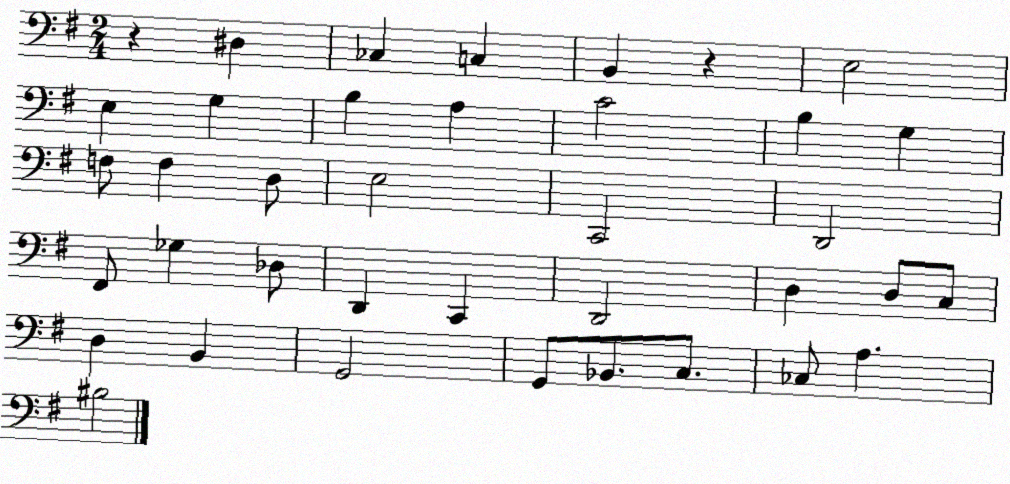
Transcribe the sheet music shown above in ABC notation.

X:1
T:
M:2/4
L:1/8
K:G clef=bass
z2 ^D,2 | _C,2 =C,2 | B,,2 z2 | E,4 |
E,2 G,2 | B,2 A,2 | C4 | B,2 G,2 |
=F, =F,2 D, | E,4 | C,,4 | D,,4 |
F,, _G,2 _D, | D,,2 C,,2 | D,,4 | D,2 D, C, |
D,2 B,,2 | G,,4 | G,, _B,,3/2 C,3/2 | _C, A,3 |
^B,4 |]